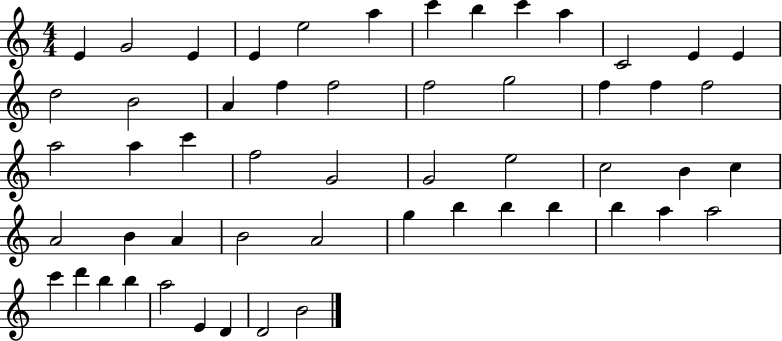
X:1
T:
M:4/4
L:1/8
K:C
E2 G4 E2 | E2 e4 a2 | c'2 b2 c'2 a2 | C4 E2 E2 |
d4 B4 | A2 f2 f4 | f4 g4 | f2 f2 f4 |
a4 a2 c'2 | f4 G4 | G4 e4 | c4 B2 c2 |
A4 B2 A2 | B4 A4 | g2 b2 b2 b2 | b2 a2 a4 |
c'2 d'2 b2 b2 | a4 E2 D2 | D4 B4 |]